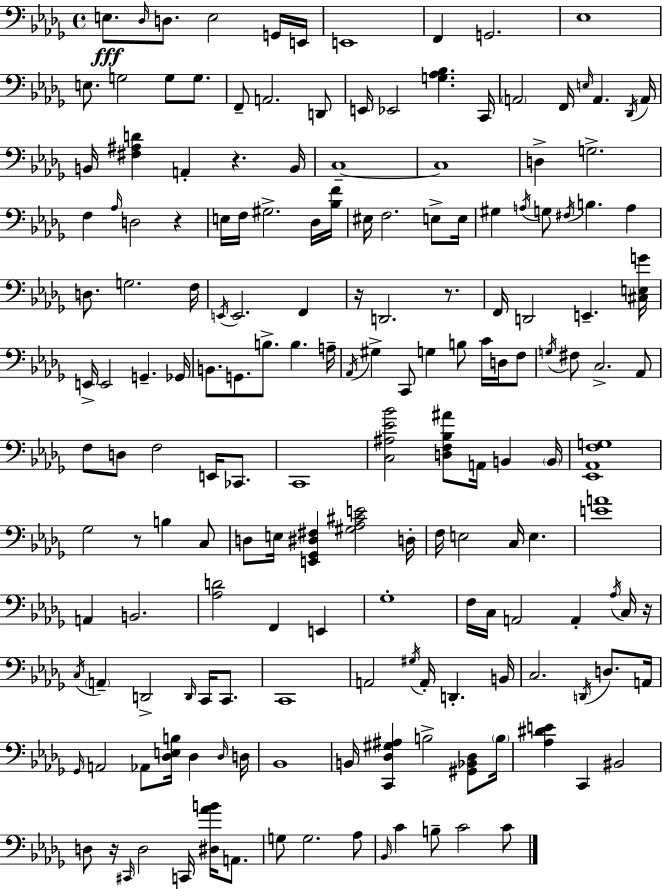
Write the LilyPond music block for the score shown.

{
  \clef bass
  \time 4/4
  \defaultTimeSignature
  \key bes \minor
  e8.\fff \grace { des16 } d8. e2 g,16 e,16 | e,1 | f,4 g,2. | ees1 | \break e8. g2 g8 g8. | f,8-- a,2. d,8 | e,16 ees,2 <g aes bes>4. c,16 | \parenthesize a,2 f,16 \grace { e16 } a,4. \acciaccatura { des,16 } a,16 | \break b,16 <fis ais d'>4 a,4-. r4. b,16 | c1--~ | c1 | d4-> g2.-> | \break f4 \grace { aes16 } d2 r4 | e16 f16 gis2.-> des16 <bes f'>16 | eis16 f2. e8-> e16 | gis4 \acciaccatura { a16 } g8 \acciaccatura { fis16 } b4. a4 | \break d8. g2. f16 | \acciaccatura { e,16 } e,2. f,4 | r16 d,2. r8. | f,16 d,2 e,4.-- <cis e g'>16 | \break e,16-> e,2 g,4.-- ges,16 | b,8. g,8. b8.-> b4. a16-- | \acciaccatura { aes,16 } gis4-> c,8 g4 b8 c'16 d16 f8 | \acciaccatura { g16 } fis8 c2.-> aes,8 | \break f8 d8 f2 e,16 ces,8. | c,1 | <c ais ees' bes'>2 <d f bes ais'>8 a,16 b,4 \parenthesize b,16 | <ees, aes, f g>1 | \break ges2 r8 b4 c8 | d8 e16 <e, ges, dis fis>4 <gis aes cis' e'>2 d16-. | f16 e2 c16 e4. | <e' a'>1 | \break a,4 b,2. | <aes d'>2 f,4 e,4 | ges1-. | f16 c16 a,2 a,4-. \acciaccatura { aes16 } c16 r16 | \break \acciaccatura { c16 } \parenthesize a,4-- d,2-> \grace { d,16 } c,16 c,8. | c,1 | a,2 \acciaccatura { gis16 } a,16-. d,4.-. b,16 | c2. \acciaccatura { d,16 } d8. a,16 | \break \grace { ges,16 } a,2 aes,8 <des e b>16 des4 \grace { des16 } d16 | bes,1 | b,16 <c, des gis ais>4 b2-> <gis, bes, des>8 \parenthesize b16 | <aes dis' e'>4 c,4 bis,2 | \break d8 r16 \grace { cis,16 } d2 c,16 <dis aes' b'>16 a,8. | g8 g2. aes8 | \grace { bes,16 } c'4 b8-- c'2 c'8 | \bar "|."
}